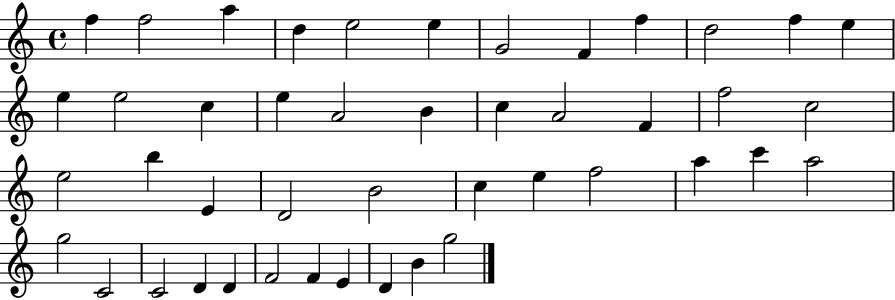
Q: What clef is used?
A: treble